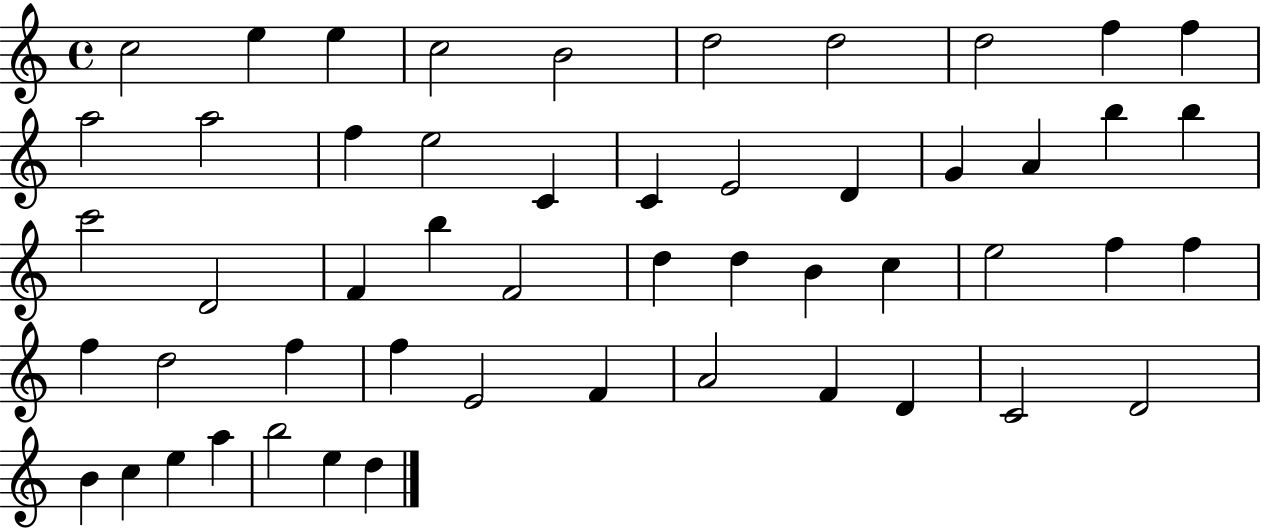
{
  \clef treble
  \time 4/4
  \defaultTimeSignature
  \key c \major
  c''2 e''4 e''4 | c''2 b'2 | d''2 d''2 | d''2 f''4 f''4 | \break a''2 a''2 | f''4 e''2 c'4 | c'4 e'2 d'4 | g'4 a'4 b''4 b''4 | \break c'''2 d'2 | f'4 b''4 f'2 | d''4 d''4 b'4 c''4 | e''2 f''4 f''4 | \break f''4 d''2 f''4 | f''4 e'2 f'4 | a'2 f'4 d'4 | c'2 d'2 | \break b'4 c''4 e''4 a''4 | b''2 e''4 d''4 | \bar "|."
}